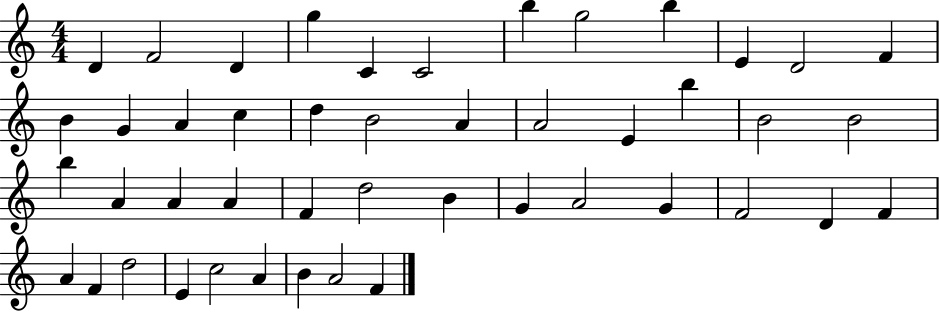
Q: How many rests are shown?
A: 0